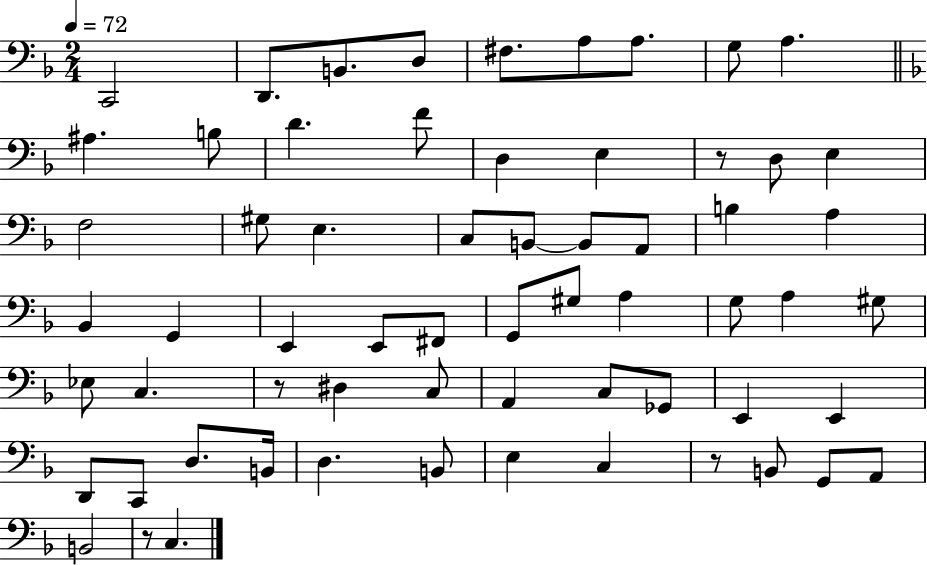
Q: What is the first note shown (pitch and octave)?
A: C2